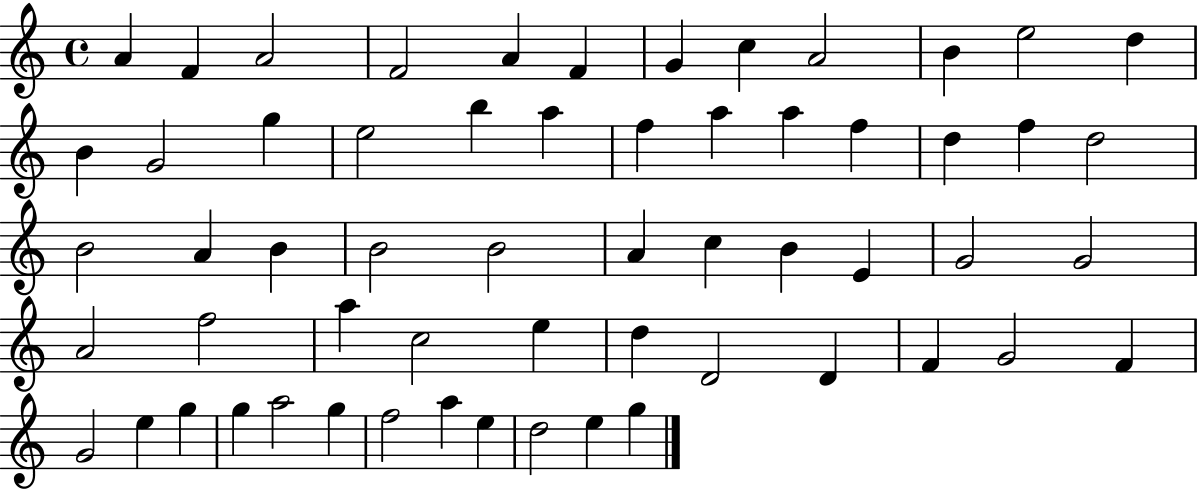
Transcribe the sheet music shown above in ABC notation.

X:1
T:
M:C
L:1/8
K:C
A2 F2 A4 | F4 A2 F2 | G2 c2 A4 | B2 e4 d2 |
B2 G4 g2 | e4 b2 a2 | f2 a2 a2 f2 | d2 f2 d4 |
B4 A2 B2 | B4 B4 | A2 c2 B2 E2 | G4 G4 |
A4 f4 | a2 c4 e2 | d2 D4 D2 | F2 G4 F2 |
G4 e2 g2 | g2 a4 g2 | f4 a2 e2 | d4 e2 g2 |]